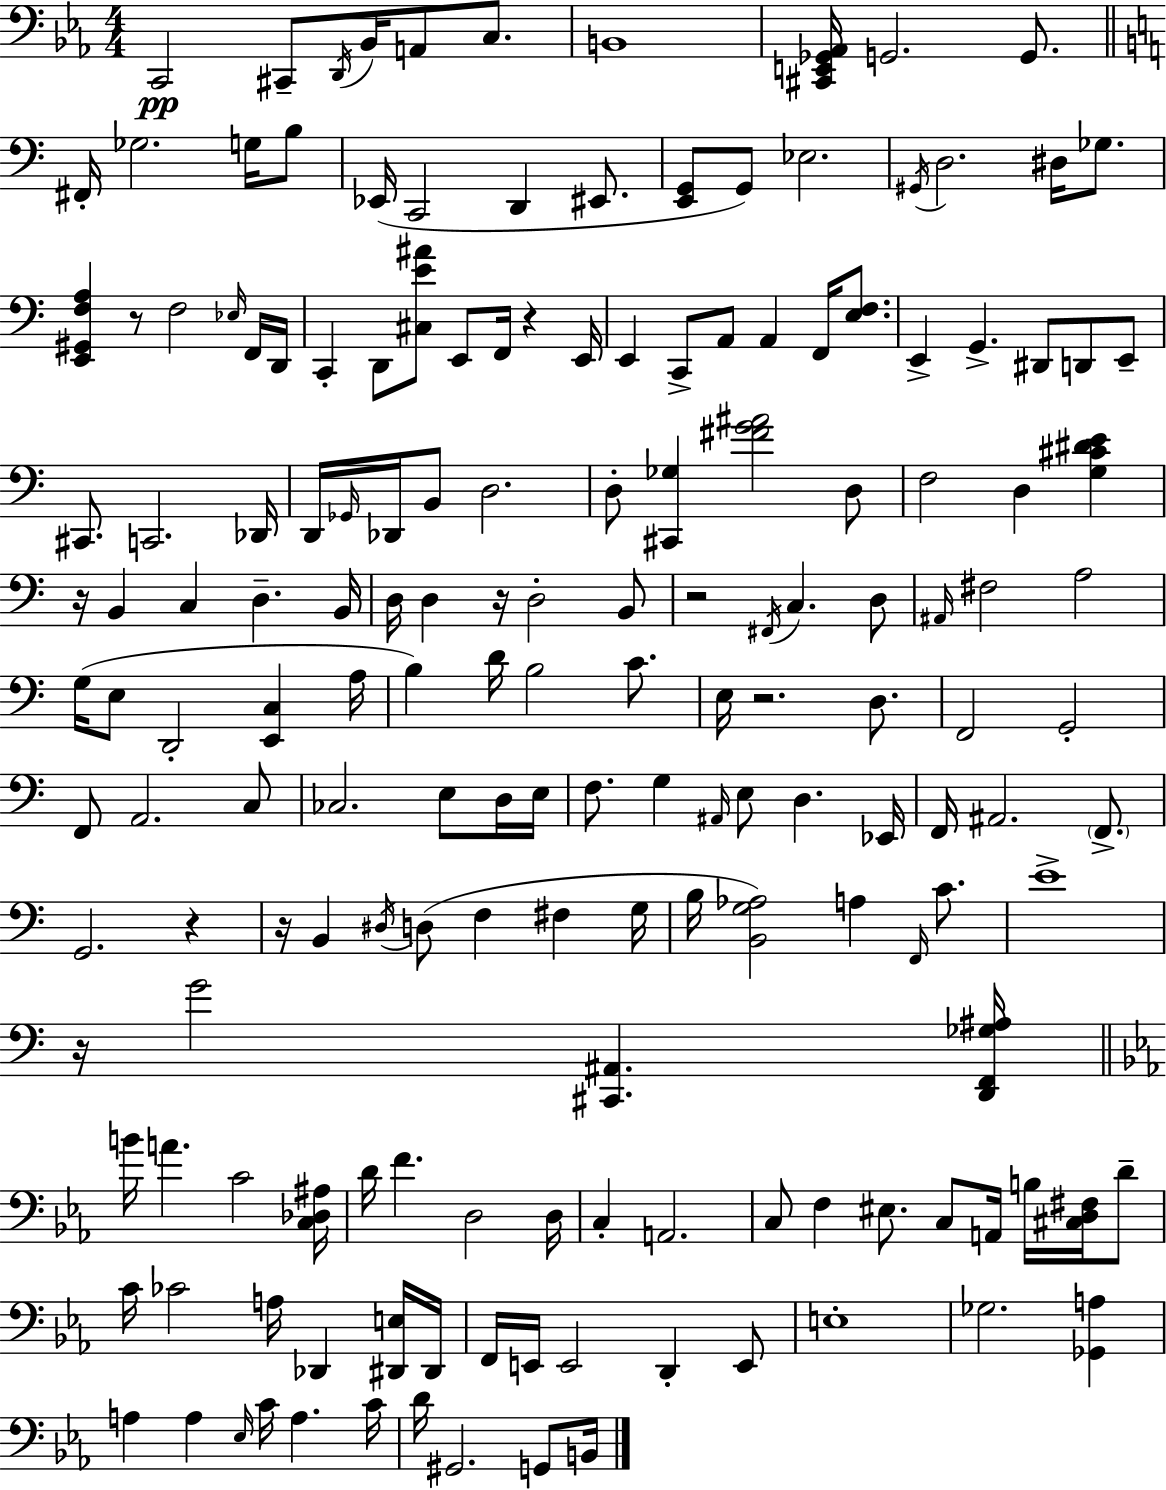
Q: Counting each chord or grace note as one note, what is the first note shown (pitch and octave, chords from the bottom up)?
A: C2